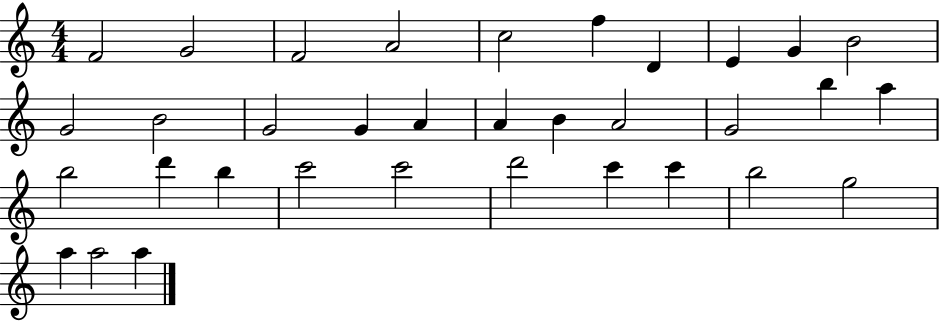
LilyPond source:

{
  \clef treble
  \numericTimeSignature
  \time 4/4
  \key c \major
  f'2 g'2 | f'2 a'2 | c''2 f''4 d'4 | e'4 g'4 b'2 | \break g'2 b'2 | g'2 g'4 a'4 | a'4 b'4 a'2 | g'2 b''4 a''4 | \break b''2 d'''4 b''4 | c'''2 c'''2 | d'''2 c'''4 c'''4 | b''2 g''2 | \break a''4 a''2 a''4 | \bar "|."
}